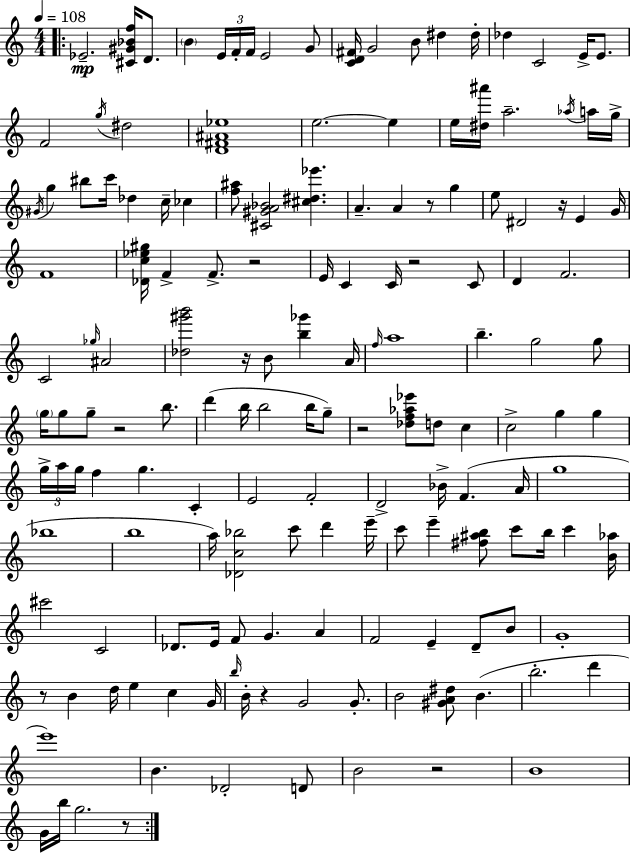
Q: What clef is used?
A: treble